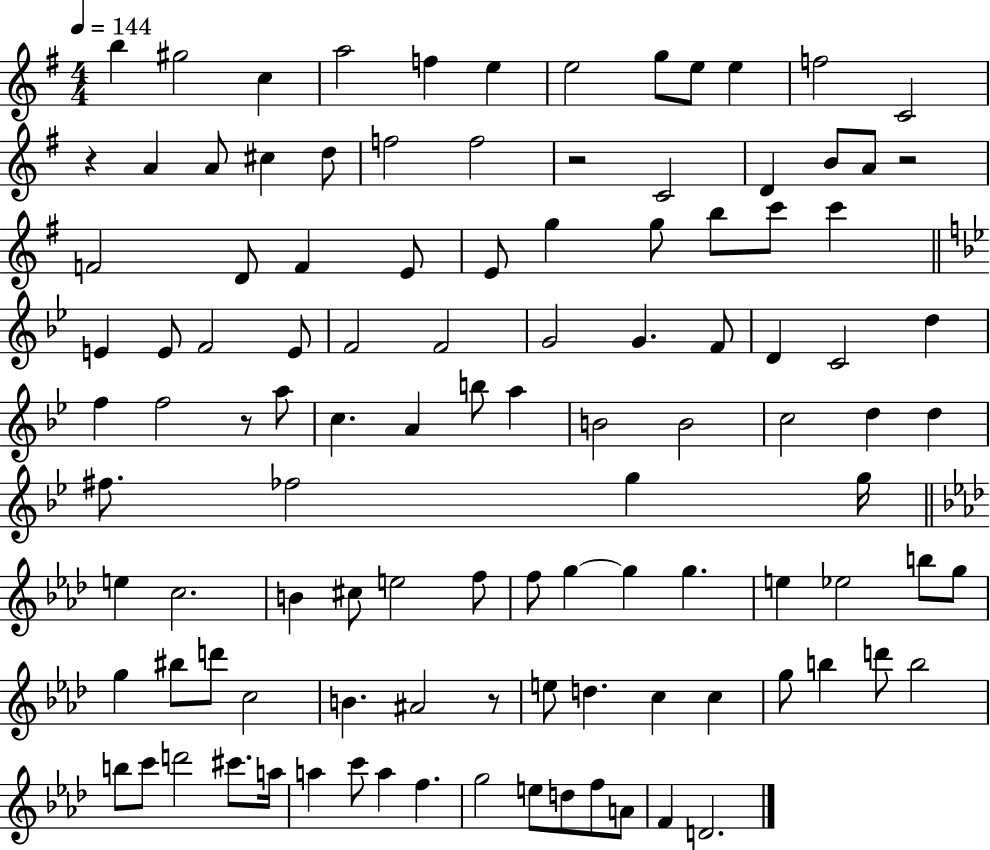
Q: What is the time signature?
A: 4/4